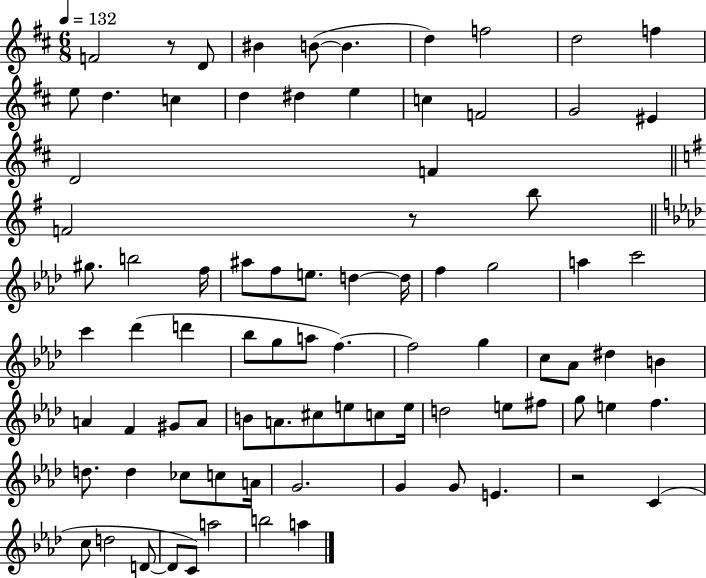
F4/h R/e D4/e B#4/q B4/e B4/q. D5/q F5/h D5/h F5/q E5/e D5/q. C5/q D5/q D#5/q E5/q C5/q F4/h G4/h E#4/q D4/h F4/q F4/h R/e B5/e G#5/e. B5/h F5/s A#5/e F5/e E5/e. D5/q D5/s F5/q G5/h A5/q C6/h C6/q Db6/q D6/q Bb5/e G5/e A5/e F5/q. F5/h G5/q C5/e Ab4/e D#5/q B4/q A4/q F4/q G#4/e A4/e B4/e A4/e. C#5/e E5/e C5/e E5/s D5/h E5/e F#5/e G5/e E5/q F5/q. D5/e. D5/q Cb5/e C5/e A4/s G4/h. G4/q G4/e E4/q. R/h C4/q C5/e D5/h D4/e D4/e C4/e A5/h B5/h A5/q